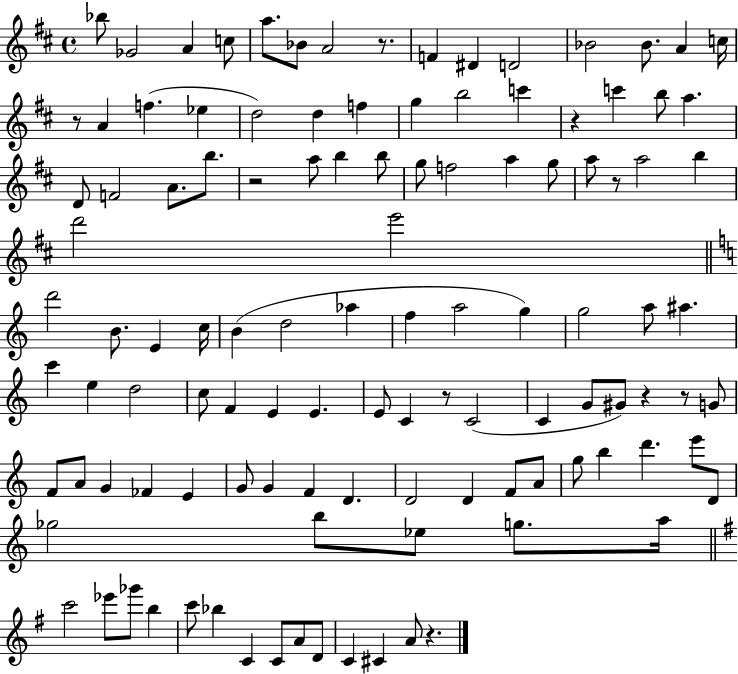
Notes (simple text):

Bb5/e Gb4/h A4/q C5/e A5/e. Bb4/e A4/h R/e. F4/q D#4/q D4/h Bb4/h Bb4/e. A4/q C5/s R/e A4/q F5/q. Eb5/q D5/h D5/q F5/q G5/q B5/h C6/q R/q C6/q B5/e A5/q. D4/e F4/h A4/e. B5/e. R/h A5/e B5/q B5/e G5/e F5/h A5/q G5/e A5/e R/e A5/h B5/q D6/h E6/h D6/h B4/e. E4/q C5/s B4/q D5/h Ab5/q F5/q A5/h G5/q G5/h A5/e A#5/q. C6/q E5/q D5/h C5/e F4/q E4/q E4/q. E4/e C4/q R/e C4/h C4/q G4/e G#4/e R/q R/e G4/e F4/e A4/e G4/q Fb4/q E4/q G4/e G4/q F4/q D4/q. D4/h D4/q F4/e A4/e G5/e B5/q D6/q. E6/e D4/e Gb5/h B5/e Eb5/e G5/e. A5/s C6/h Eb6/e Gb6/e B5/q C6/e Bb5/q C4/q C4/e A4/e D4/e C4/q C#4/q A4/e R/q.